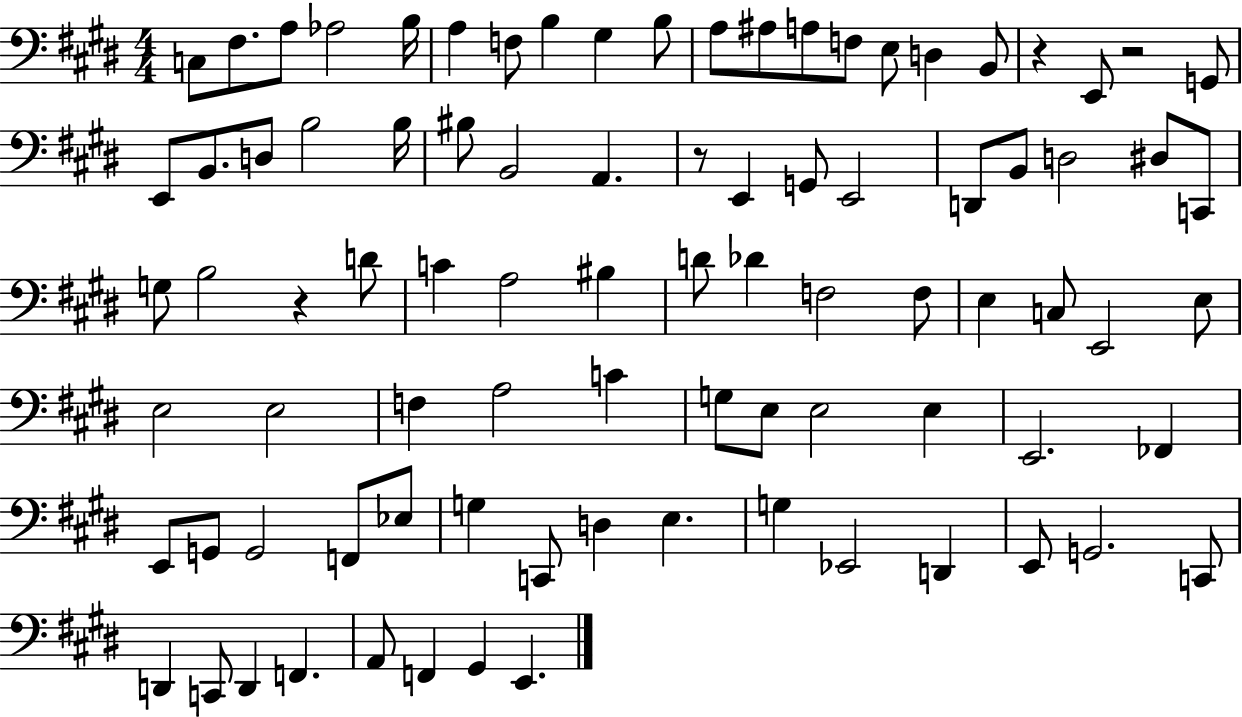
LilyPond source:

{
  \clef bass
  \numericTimeSignature
  \time 4/4
  \key e \major
  c8 fis8. a8 aes2 b16 | a4 f8 b4 gis4 b8 | a8 ais8 a8 f8 e8 d4 b,8 | r4 e,8 r2 g,8 | \break e,8 b,8. d8 b2 b16 | bis8 b,2 a,4. | r8 e,4 g,8 e,2 | d,8 b,8 d2 dis8 c,8 | \break g8 b2 r4 d'8 | c'4 a2 bis4 | d'8 des'4 f2 f8 | e4 c8 e,2 e8 | \break e2 e2 | f4 a2 c'4 | g8 e8 e2 e4 | e,2. fes,4 | \break e,8 g,8 g,2 f,8 ees8 | g4 c,8 d4 e4. | g4 ees,2 d,4 | e,8 g,2. c,8 | \break d,4 c,8 d,4 f,4. | a,8 f,4 gis,4 e,4. | \bar "|."
}